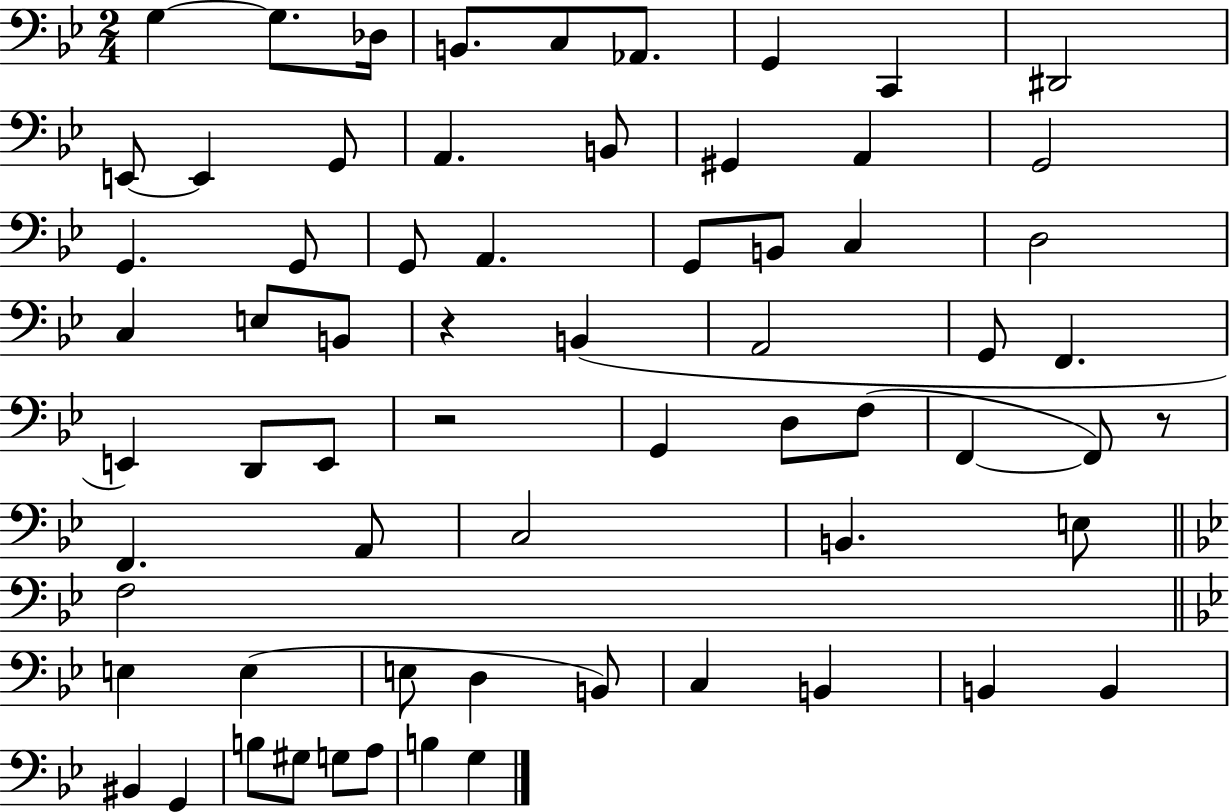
G3/q G3/e. Db3/s B2/e. C3/e Ab2/e. G2/q C2/q D#2/h E2/e E2/q G2/e A2/q. B2/e G#2/q A2/q G2/h G2/q. G2/e G2/e A2/q. G2/e B2/e C3/q D3/h C3/q E3/e B2/e R/q B2/q A2/h G2/e F2/q. E2/q D2/e E2/e R/h G2/q D3/e F3/e F2/q F2/e R/e F2/q. A2/e C3/h B2/q. E3/e F3/h E3/q E3/q E3/e D3/q B2/e C3/q B2/q B2/q B2/q B#2/q G2/q B3/e G#3/e G3/e A3/e B3/q G3/q